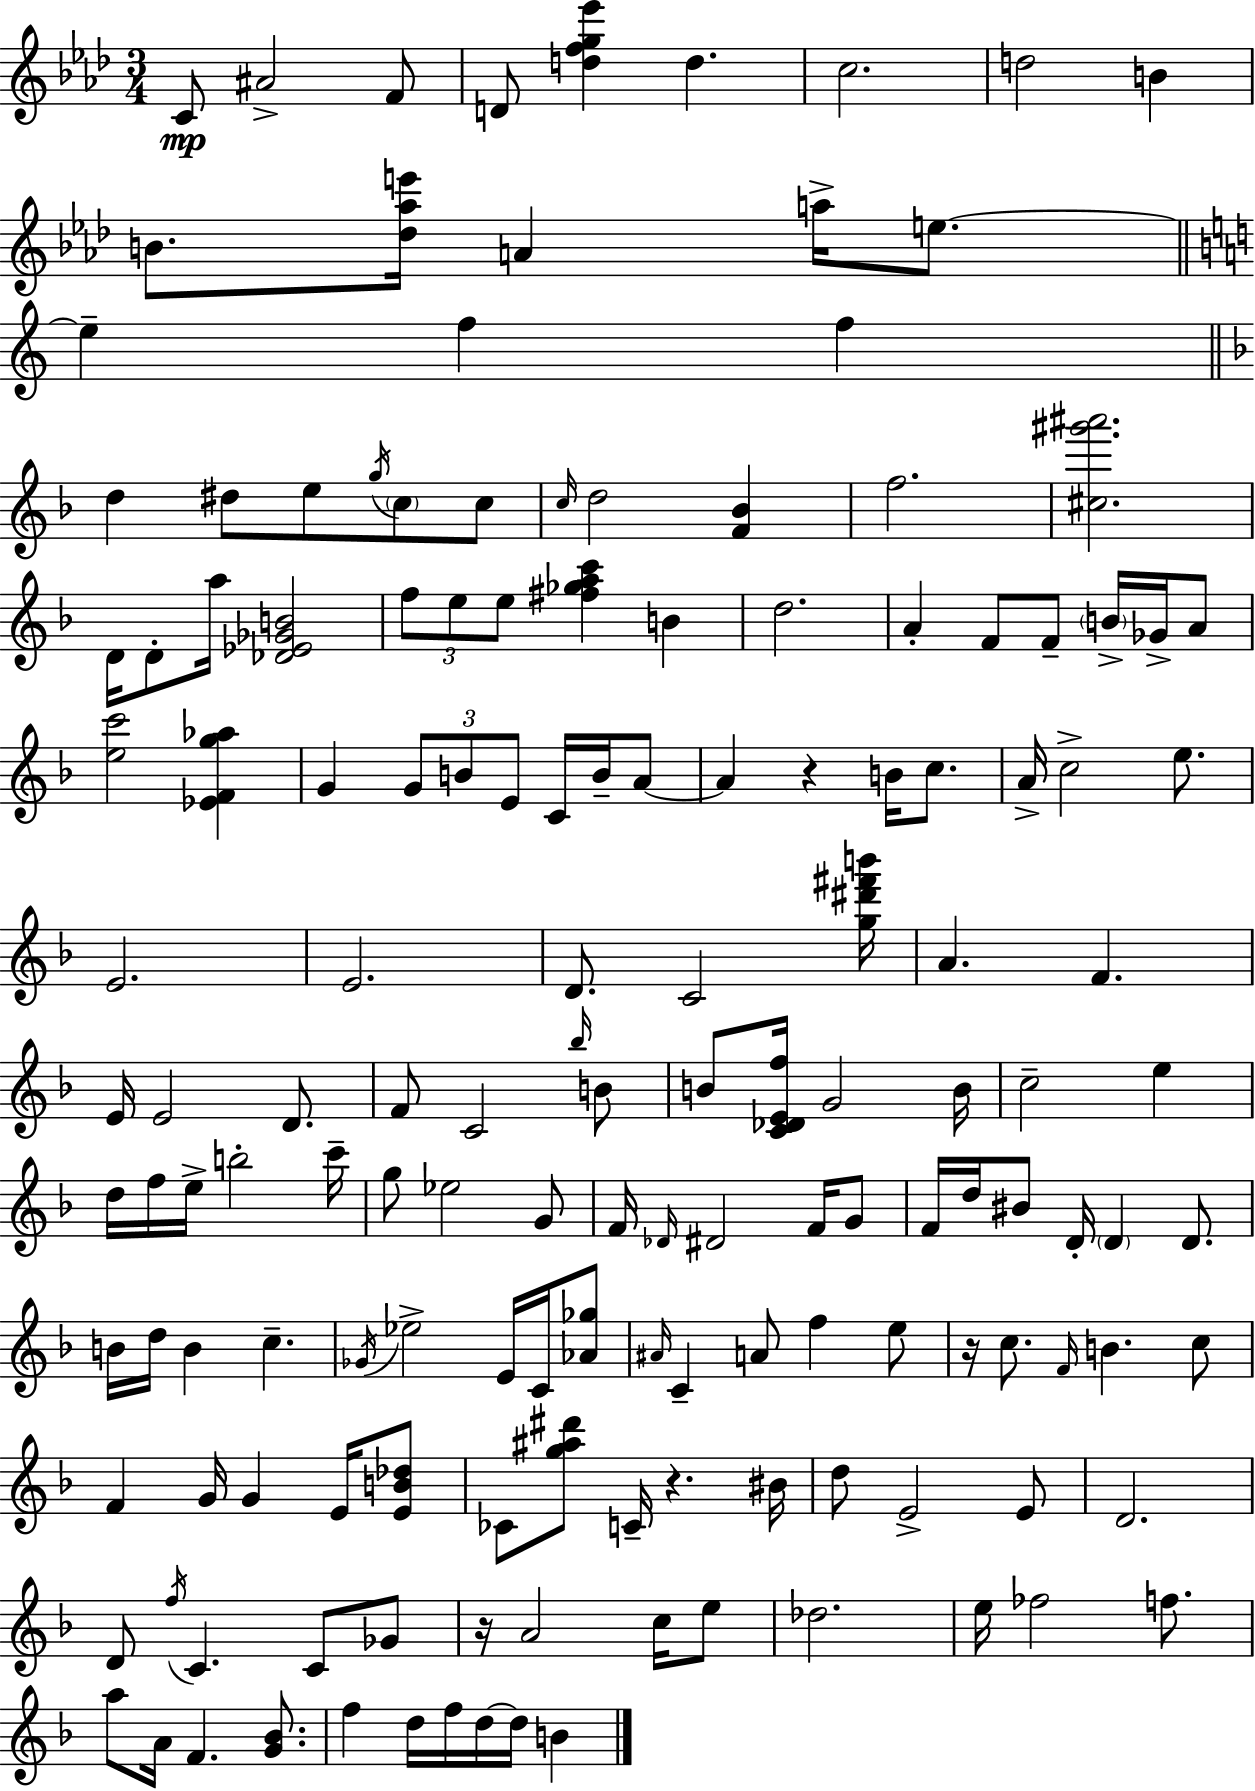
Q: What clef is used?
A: treble